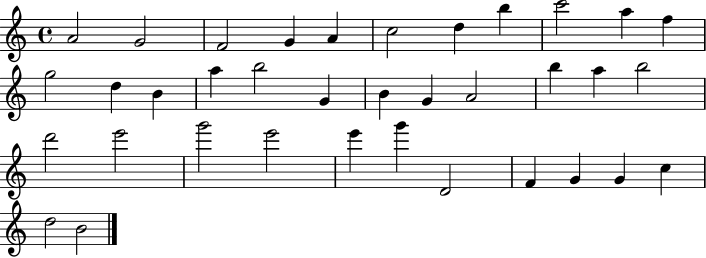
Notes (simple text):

A4/h G4/h F4/h G4/q A4/q C5/h D5/q B5/q C6/h A5/q F5/q G5/h D5/q B4/q A5/q B5/h G4/q B4/q G4/q A4/h B5/q A5/q B5/h D6/h E6/h G6/h E6/h E6/q G6/q D4/h F4/q G4/q G4/q C5/q D5/h B4/h